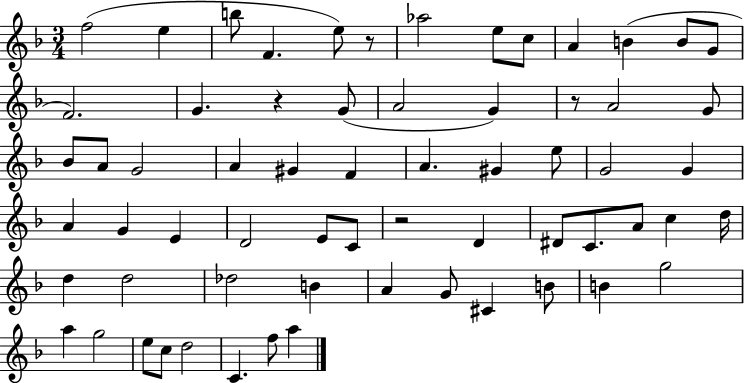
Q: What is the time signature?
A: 3/4